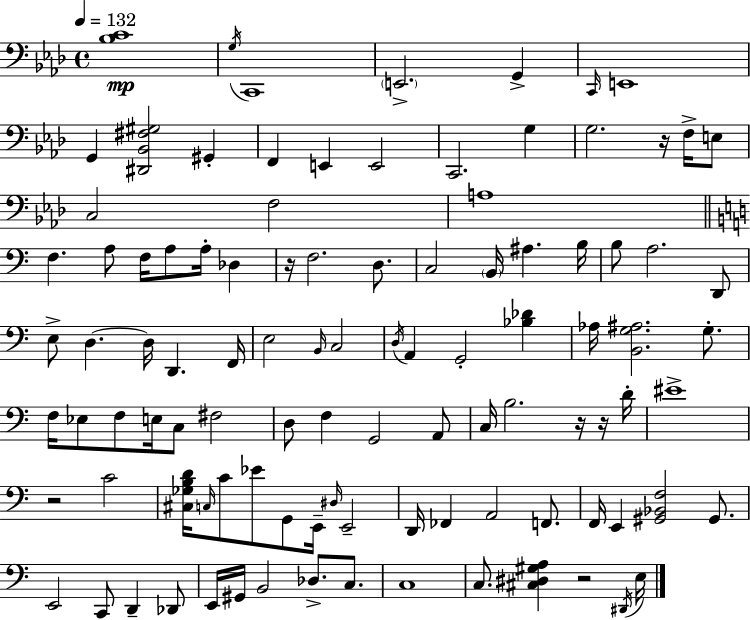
{
  \clef bass
  \time 4/4
  \defaultTimeSignature
  \key f \minor
  \tempo 4 = 132
  <bes c'>1\mp | \acciaccatura { g16 } c,1 | \parenthesize e,2.-> g,4-> | \grace { c,16 } e,1 | \break g,4 <dis, bes, fis gis>2 gis,4-. | f,4 e,4 e,2 | c,2. g4 | g2. r16 f16-> e8 | \break c2 f2 | a1 | \bar "||" \break \key a \minor f4. a8 f16 a8 a16-. des4 | r16 f2. d8. | c2 \parenthesize b,16 ais4. b16 | b8 a2. d,8 | \break e8-> d4.~ d16 d,4. f,16 | e2 \grace { b,16 } c2 | \acciaccatura { d16 } a,4 g,2-. <bes des'>4 | aes16 <b, g ais>2. g8.-. | \break f16 ees8 f8 e16 c8 fis2 | d8 f4 g,2 a,8 | c16 b2. r16 r16 d'16-. | eis'1-> | \break r2 c'2 | <cis ges b d'>16 \grace { c16 } c'8 ees'8 g,8 e,16-- \grace { dis16 } e,2-- | d,16 fes,4 a,2 f,8. | f,16 e,4 <gis, bes, f>2 gis,8. | \break e,2 c,8 d,4-- des,8 | e,16 gis,16 b,2 des8.-> c8. | c1 | c8. <cis dis gis a>4 r2 \acciaccatura { dis,16 } e16 | \break \bar "|."
}